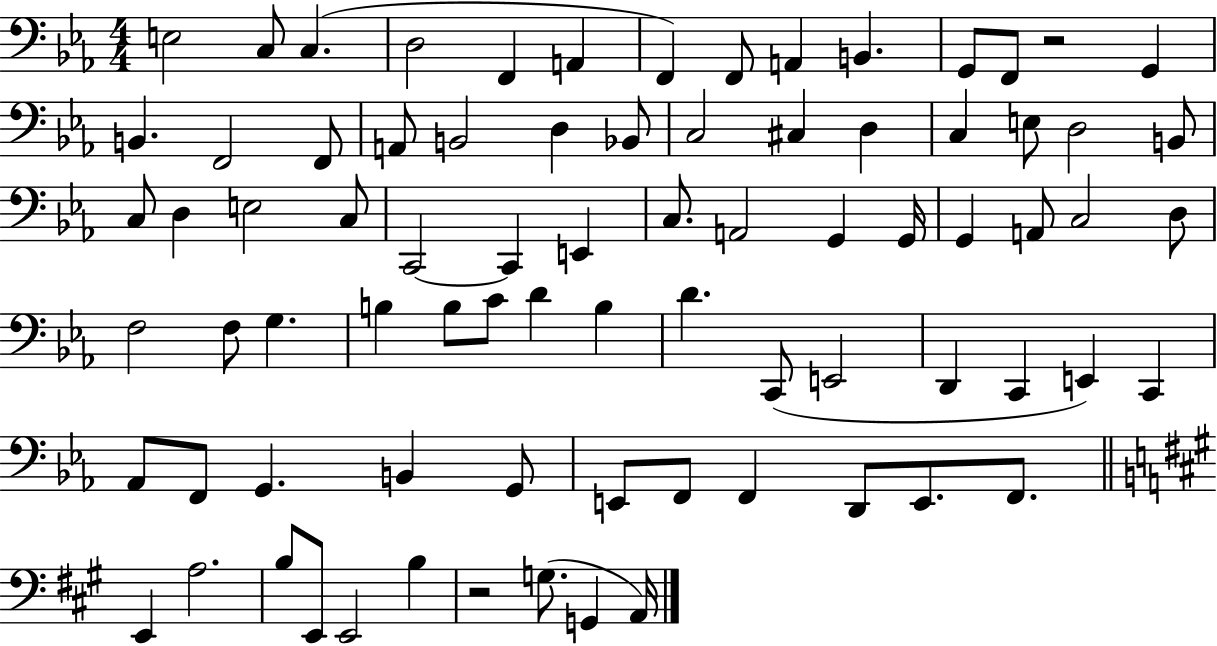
X:1
T:
M:4/4
L:1/8
K:Eb clef=bass
=E,4 C, (C,3 | D,4 F,,2 =A,,2 | F,,2) F,, =A,,2 =B,,3 | G,, F,, z4 G,,2 |
=B,,3 F,,4 F,, | =A,, =B,,4 D,2 _B,, | C,4 ^C,2 D,2 | C,2 =E, D,4 =B,, |
C, D,2 =E,4 C, | C,,4- C,,2 =E,,2 | C,3/2 =A,,4 G,,2 G,,/2 | G,,2 =A,, C,4 D, |
F,4 F, G,3 | =B,2 =B, C D2 =B,2 | D3 (C,, =E,,4 | D,,2 C,,2 =E,,2) C,,2 |
A,, F,, G,,3 =B,,2 G,, | =E,, F,, F,,2 D,, =E,,3/2 F,,3/2 ||
K:A clef=bass
E,,2 A,6 | B, E,, E,,4 B,2 | z4 (=G,3/2 =G,,2 A,,/2) |]